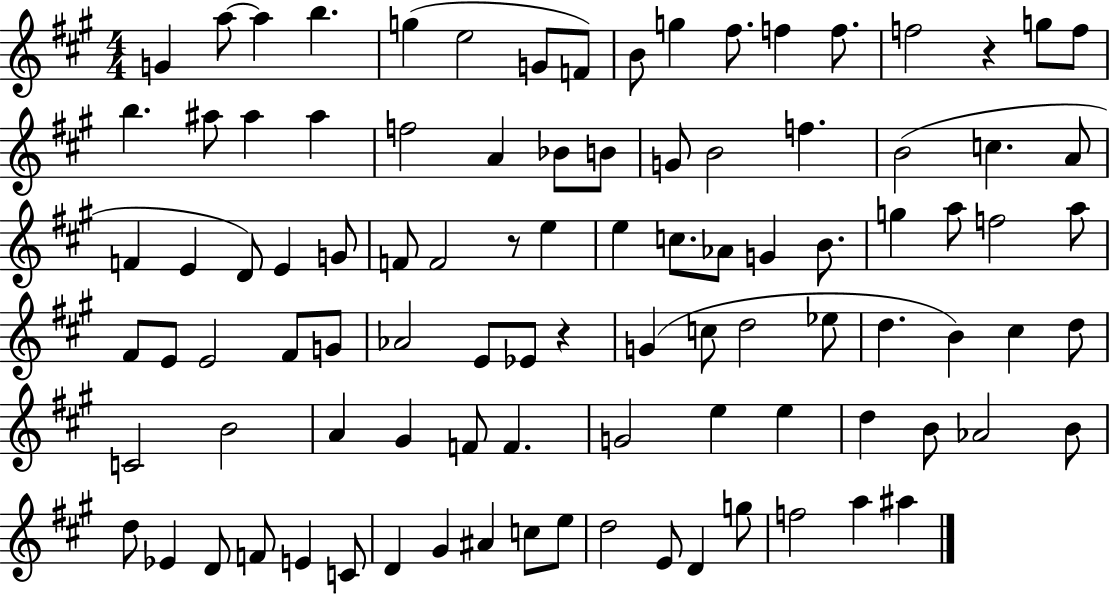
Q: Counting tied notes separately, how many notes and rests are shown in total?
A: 97